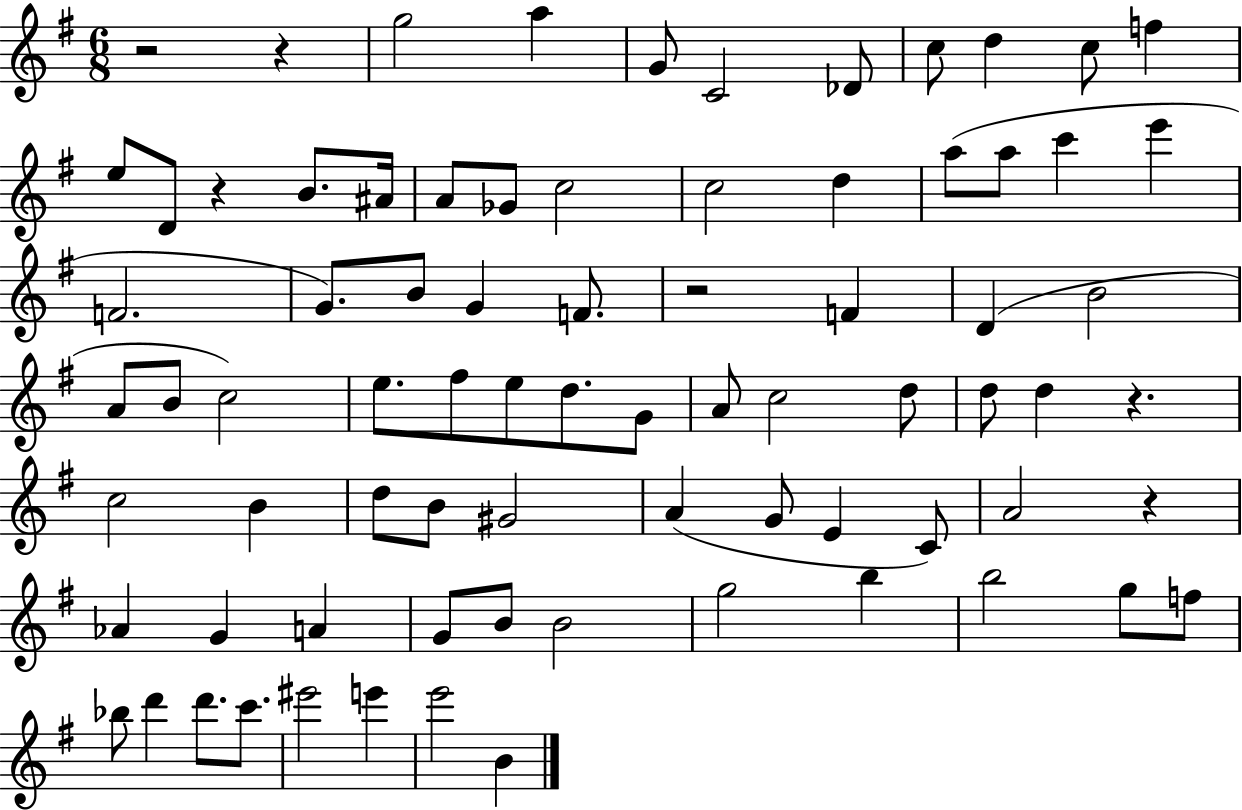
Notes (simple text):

R/h R/q G5/h A5/q G4/e C4/h Db4/e C5/e D5/q C5/e F5/q E5/e D4/e R/q B4/e. A#4/s A4/e Gb4/e C5/h C5/h D5/q A5/e A5/e C6/q E6/q F4/h. G4/e. B4/e G4/q F4/e. R/h F4/q D4/q B4/h A4/e B4/e C5/h E5/e. F#5/e E5/e D5/e. G4/e A4/e C5/h D5/e D5/e D5/q R/q. C5/h B4/q D5/e B4/e G#4/h A4/q G4/e E4/q C4/e A4/h R/q Ab4/q G4/q A4/q G4/e B4/e B4/h G5/h B5/q B5/h G5/e F5/e Bb5/e D6/q D6/e. C6/e. E#6/h E6/q E6/h B4/q